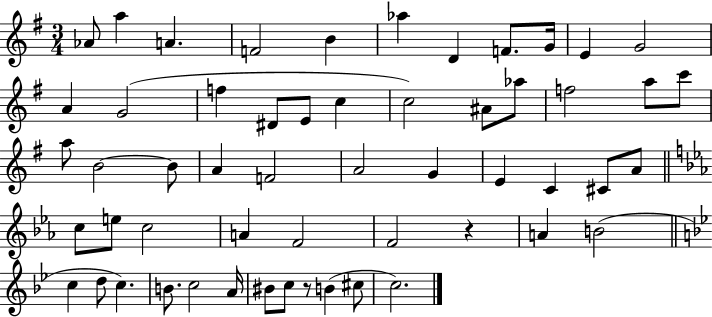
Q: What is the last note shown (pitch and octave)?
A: C5